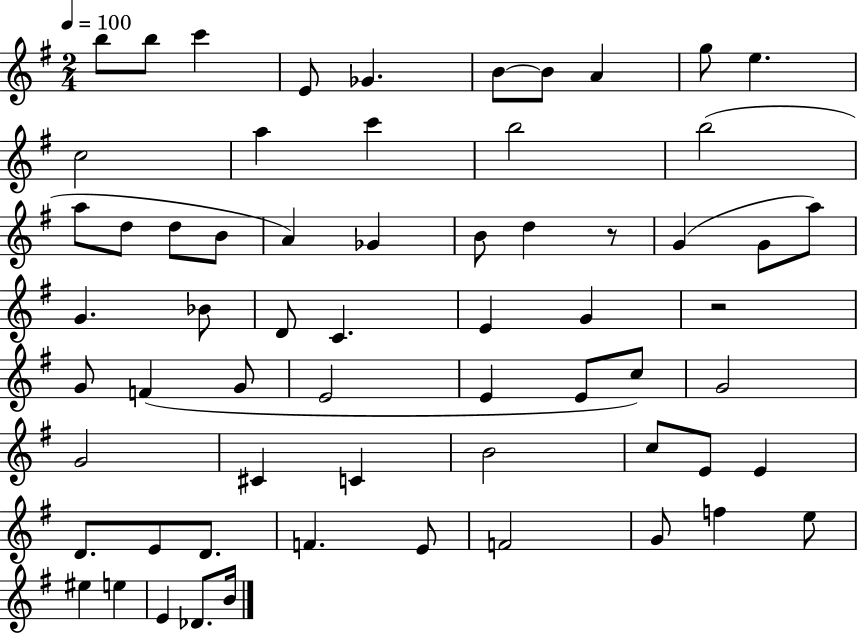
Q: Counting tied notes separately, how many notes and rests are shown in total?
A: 63